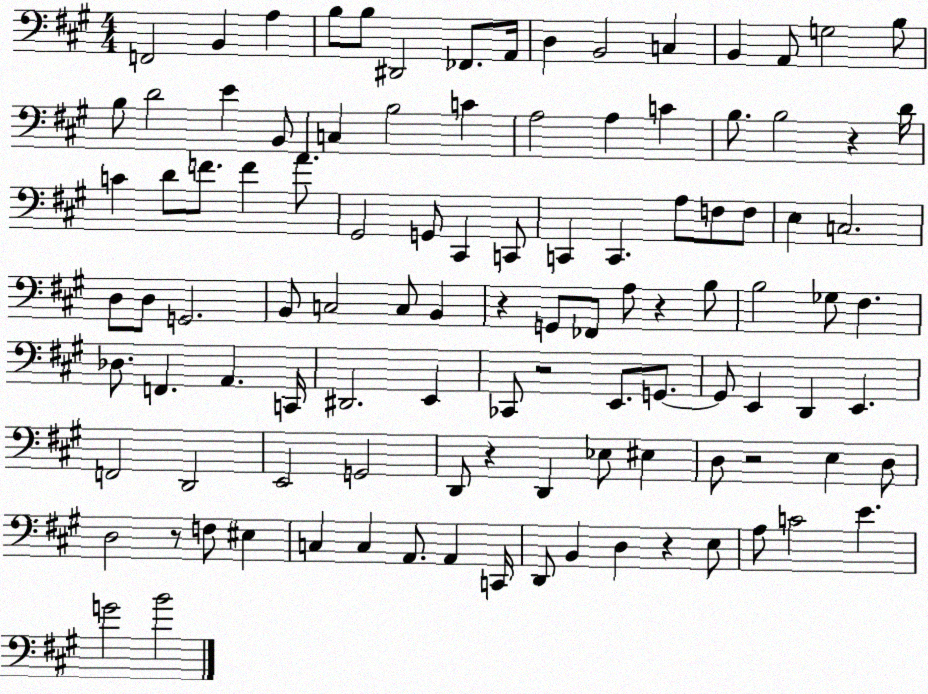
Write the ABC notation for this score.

X:1
T:
M:4/4
L:1/8
K:A clef=bass
=F,,4 B,,2 A,2 | B, B, ^D,,4 _F,,3/2 A,,/2 | D,2 B,,4 =C,2 | B,,2 A,, =G,4 B, |
B, D4 E2 B,, | =C,2 B,4 =C2 | A,4 A,2 =C2 | B,3/2 B,4 z2 D/2 |
=C2 D =F3/2 =F2 A3/2 | G,,4 =G,, C,,2 =C,, | =C,,2 =C,,3 A, =F, =F, | E,2 =C,6 |
D, D, =G,,6 | B,, =C,4 =C, B,,2 | z2 =G,, _F,, A, z2 B, | B,4 _G, F,3 |
_D,3/2 =F,,3 A,,3 =C,,/2 | ^D,,6 E,,2 | _C,, z4 E,,3/2 =G,,3/2- | =G,, E,,2 D,,2 E,,3 |
=F,,4 D,,4 | E,,4 =G,,4 | D,, z2 D,,2 _E, ^E,2 | D, z4 E,2 D, |
D,4 z =F, ^E,2 | =C,2 =C,2 A,,3/2 A,,2 =C,,/2 | D,, B,,2 D,2 z2 E, | A, =C4 E3 |
=G4 B4 |]